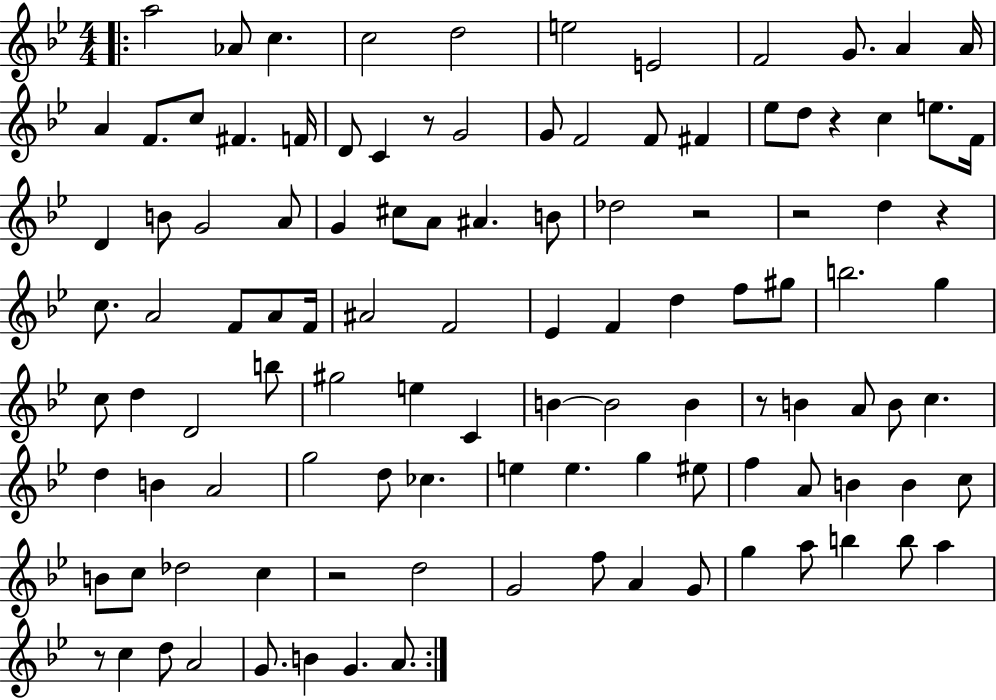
{
  \clef treble
  \numericTimeSignature
  \time 4/4
  \key bes \major
  \repeat volta 2 { \bar ".|:" a''2 aes'8 c''4. | c''2 d''2 | e''2 e'2 | f'2 g'8. a'4 a'16 | \break a'4 f'8. c''8 fis'4. f'16 | d'8 c'4 r8 g'2 | g'8 f'2 f'8 fis'4 | ees''8 d''8 r4 c''4 e''8. f'16 | \break d'4 b'8 g'2 a'8 | g'4 cis''8 a'8 ais'4. b'8 | des''2 r2 | r2 d''4 r4 | \break c''8. a'2 f'8 a'8 f'16 | ais'2 f'2 | ees'4 f'4 d''4 f''8 gis''8 | b''2. g''4 | \break c''8 d''4 d'2 b''8 | gis''2 e''4 c'4 | b'4~ b'2 b'4 | r8 b'4 a'8 b'8 c''4. | \break d''4 b'4 a'2 | g''2 d''8 ces''4. | e''4 e''4. g''4 eis''8 | f''4 a'8 b'4 b'4 c''8 | \break b'8 c''8 des''2 c''4 | r2 d''2 | g'2 f''8 a'4 g'8 | g''4 a''8 b''4 b''8 a''4 | \break r8 c''4 d''8 a'2 | g'8. b'4 g'4. a'8. | }
}